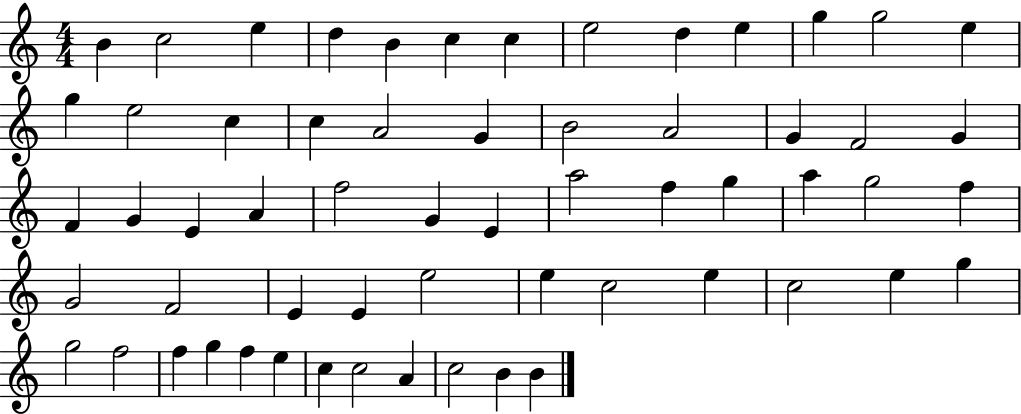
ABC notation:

X:1
T:
M:4/4
L:1/8
K:C
B2 c4 e2 | d2 B2 c2 c2 | e4 d2 e2 | g2 g4 e2 |
g2 e4 c2 | c2 A4 G2 | B4 A4 | G2 F4 G2 |
F2 G2 E2 A2 | f4 G2 E2 | a4 f2 g2 | a2 g4 f2 |
G4 F4 | E2 E2 e4 | e2 c4 e2 | c4 e2 g2 |
g4 f4 | f2 g2 f2 e2 | c2 c4 A2 | c4 B2 B2 |]